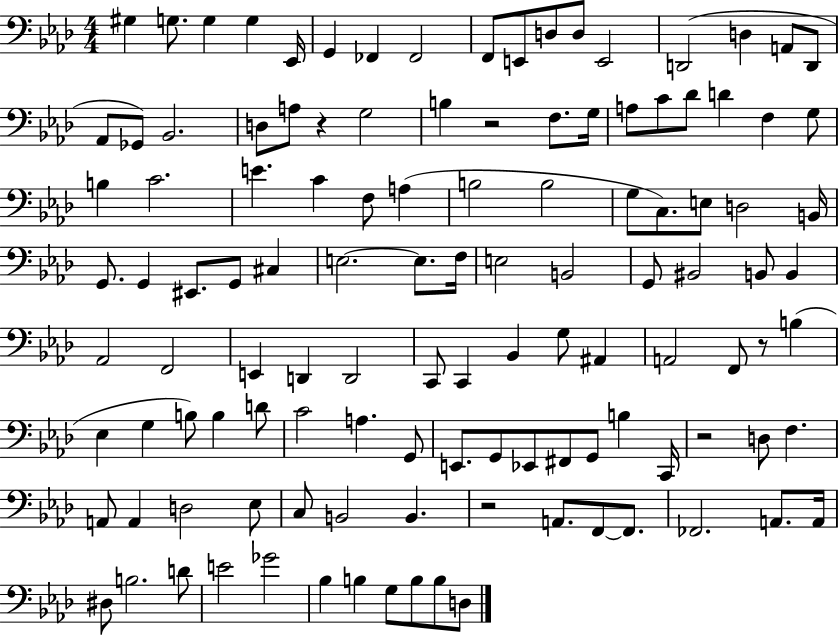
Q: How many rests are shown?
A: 5